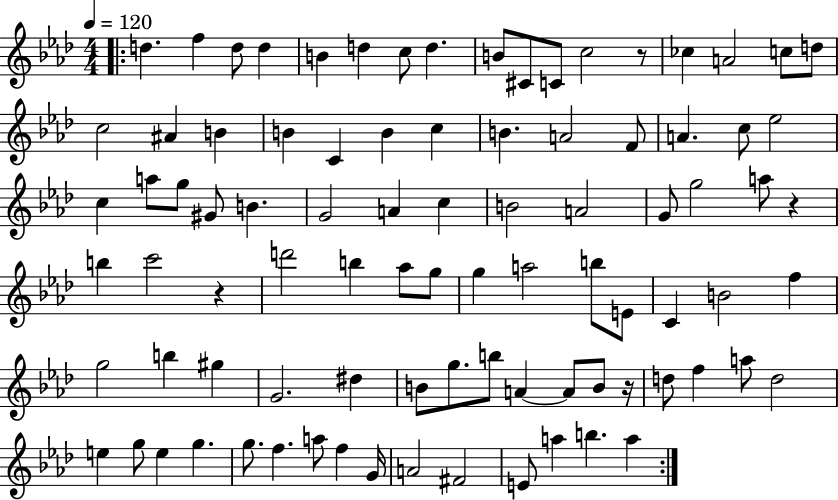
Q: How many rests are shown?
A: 4